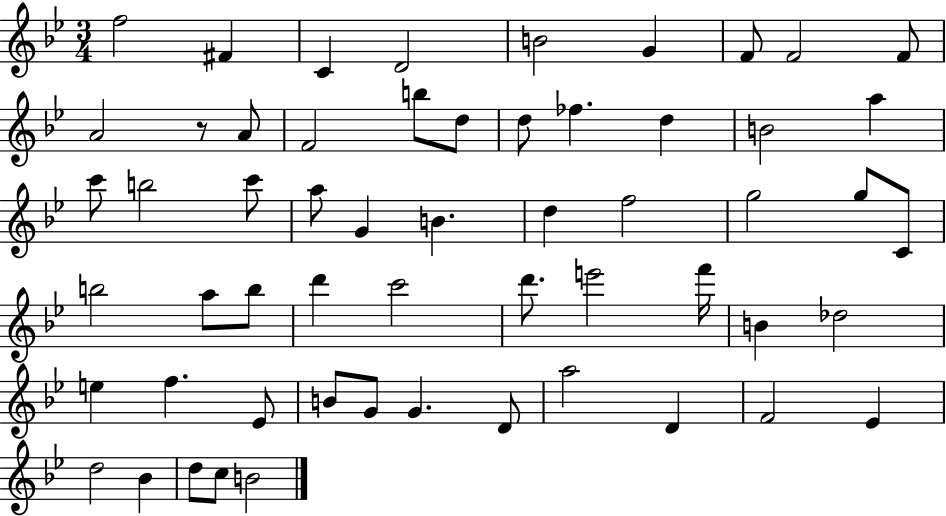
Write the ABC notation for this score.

X:1
T:
M:3/4
L:1/8
K:Bb
f4 ^F2 | C2 D4 | =B4 G2 | F F4 F |
A4 z A | F4 =b d | d _f3 d2 | =B4 a2 |
c' =b4 c' | a G2 =B3 | d2 f4 | g4 g C |
=b4 a =b | d'2 c'4 | d'3/2 =e'4 f'/2 | =B2 _d4 |
=e2 f3 _E | =B G G3 D | a4 D2 | F4 E2 |
d4 B2 | d c =B4 |]